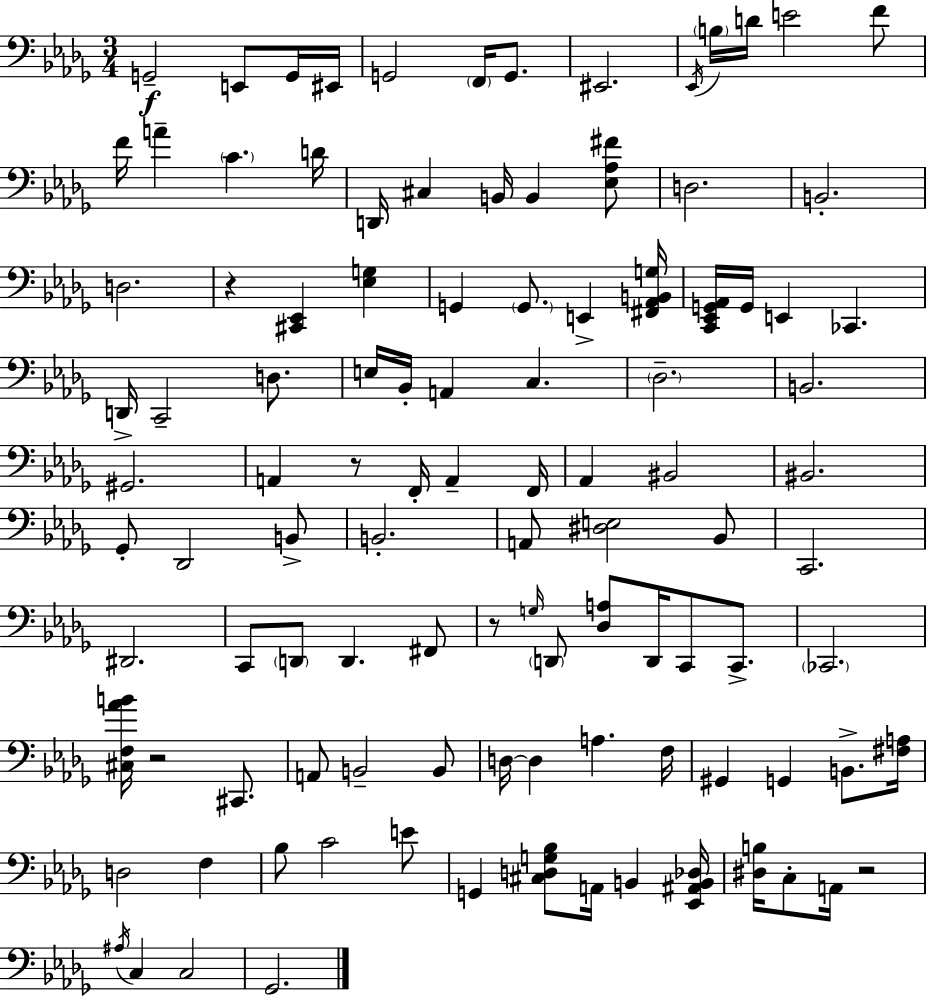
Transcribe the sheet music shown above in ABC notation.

X:1
T:
M:3/4
L:1/8
K:Bbm clef=bass
!f!!tenuto!=G,,4 =E,, =G,,/2 ^E,,/2 | =G,,4 F,,/2 =G,,3/2 | ^E,,6 | {/E,,/2} =B,/2 =D/2 =E4 F |
F/2 !tenuto!=A2 C3 =D/2 | =D,,/2 ^C,2 =B,,/2 =B,,2 [E,A,^F] | =D,6 | .=B,,6 |
=D,6 | z2 [^C,,E,,]2 [E,=G,]2 | =G,,2 =G,,3/2 !accent!=E,,2 [^F,,A,,=B,,=G,]/2 | [C,,E,,=G,,A,,]/2 =G,,/2 =E,,2 _C,,3 |
!accent!=D,,/2 !tenuto!C,,4 =D,3/2 | =E,/2 .B,,/2 =A,,2 C,3 | !tenuto!D,6 | =B,,6 |
^G,,6 | =A,,2 z .F,,/2 !tenuto!=A,,2 F,,/2 | A,,2 ^B,,4 | ^B,,6 |
.G,, D,,4 !accent!=B,, | .=B,,6 | =A,, [^D,=E,]4 B,, | C,,6 |
^D,,6 | C,, =D,, =D,,3 ^F,, | z {=G,/2} =D,, [_D,=A,] =D,,/2 C,, !accent!C,,3/2 | _C,,6 |
[^C,F,A=B]/2 z4 ^C,,3/2 | =A,, !tenuto!=B,,4 =B,, | =D,/2- =D,2 =A,3 F,/2 | ^G,,2 =G,,2 !accent!=B,,3/2 [^F,=A,]/2 |
=D,4 F,2 | B, C4 =E | =G,,2 [^C,=D,=G,B,] =A,,/2 =B,,2 [E,,^A,,=B,,_D,]/2 | [^D,=B,]/2 .C, =A,,/2 z4 |
{/^A,/2} C,2 C,4 | G,,6 |]